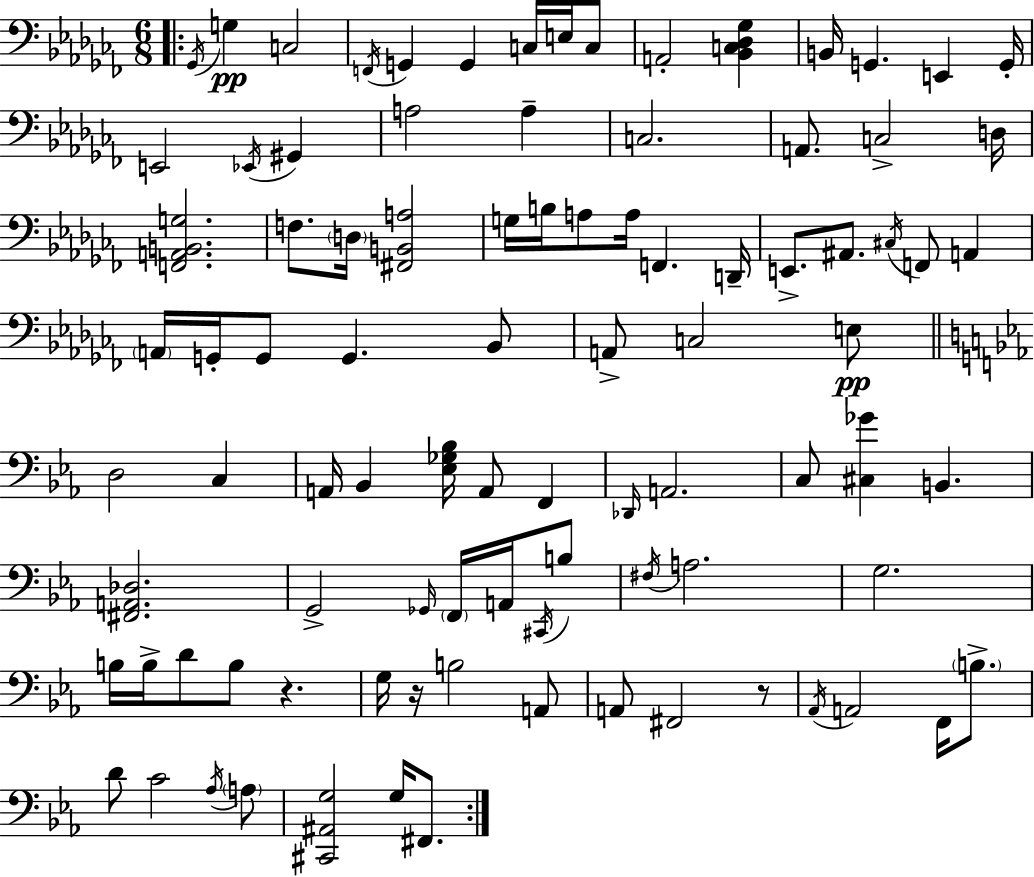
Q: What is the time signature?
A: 6/8